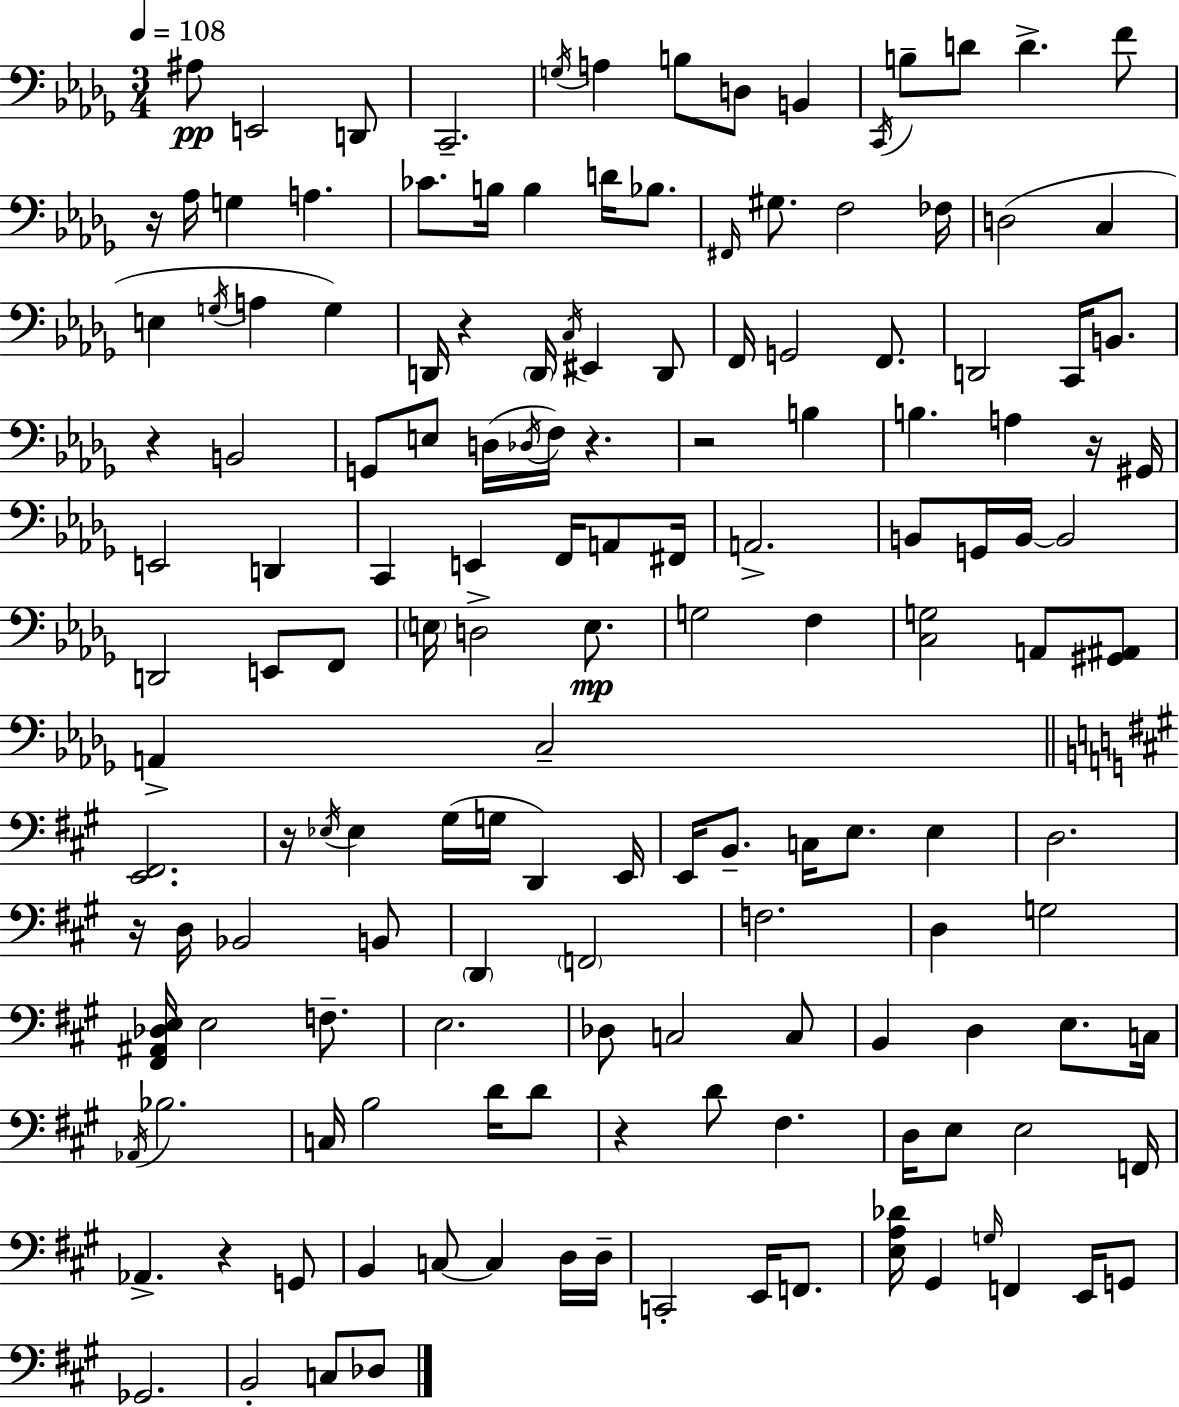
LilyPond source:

{
  \clef bass
  \numericTimeSignature
  \time 3/4
  \key bes \minor
  \tempo 4 = 108
  ais8\pp e,2 d,8 | c,2.-- | \acciaccatura { g16 } a4 b8 d8 b,4 | \acciaccatura { c,16 } b8-- d'8 d'4.-> f'8 | \break r16 aes16 g4 a4. | ces'8. b16 b4 d'16 bes8. | \grace { fis,16 } gis8. f2 fes16 | d2( c4 | \break e4 \acciaccatura { g16 } a4 g4) | d,16 r4 \parenthesize d,16 \acciaccatura { c16 } eis,4 d,8 | f,16 g,2 f,8. | d,2 c,16 b,8. | \break r4 b,2 | g,8 e8 d16( \acciaccatura { des16 } f16) r4. | r2 b4 | b4. a4 r16 gis,16 | \break e,2 d,4 | c,4 e,4 f,16 a,8 fis,16 | a,2.-> | b,8 g,16 b,16~ b,2 | \break d,2 e,8 f,8 | \parenthesize e16 d2-> e8.\mp | g2 f4 | <c g>2 a,8 <gis, ais,>8 | \break a,4-> c2-- | \bar "||" \break \key a \major <e, fis,>2. | r16 \acciaccatura { ees16 } ees4 gis16( g16 d,4) e,16 | e,16 b,8.-- c16 e8. e4 | d2. | \break r16 d16 bes,2 b,8 | \parenthesize d,4 \parenthesize f,2 | f2. | d4 g2 | \break <fis, ais, des e>16 e2 f8.-- | e2. | des8 c2 c8 | b,4 d4 e8. c16 | \break \acciaccatura { aes,16 } bes2. | c16 b2 d'16 d'8 | r4 d'8 fis4. | d16 e8 e2 f,16 | \break aes,4.-> r4 g,8 | b,4 c8~ c4 d16 d16-- | c,2-. e,16 f,8. | <e a des'>16 gis,4 \grace { g16 } f,4 e,16 g,8 | \break ges,2. | b,2-. c8 des8 | \bar "|."
}